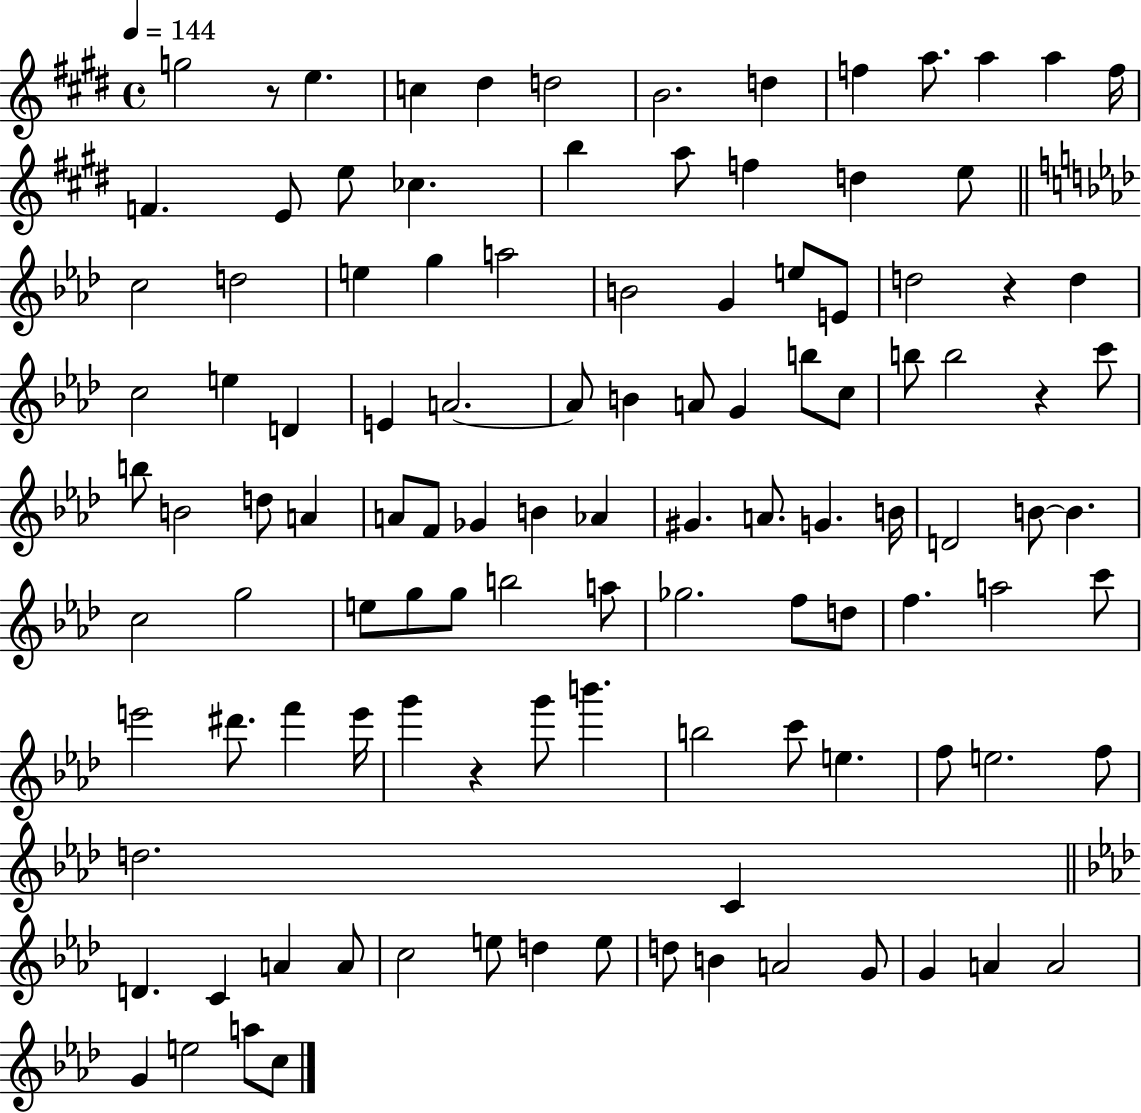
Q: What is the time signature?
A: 4/4